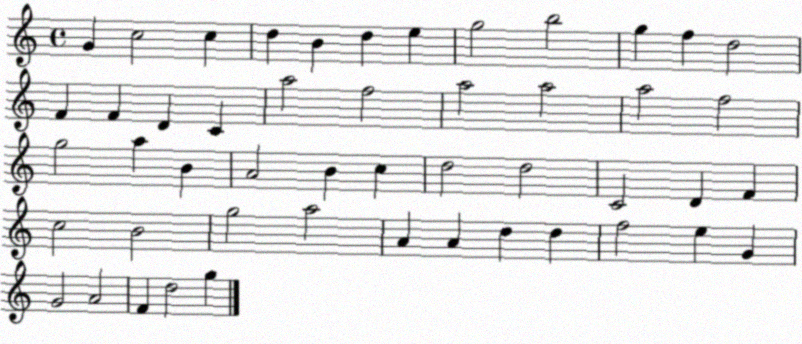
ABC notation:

X:1
T:
M:C
L:1/8
K:C
G2 c4 c2 | d2 B2 d2 e2 | g4 b4 | g2 f2 d4 |
F2 F2 D2 C2 | a4 f4 | a4 a4 | a4 f4 |
g4 a2 B2 | A4 B2 c2 | d4 d4 | C4 D2 F2 |
c4 B4 | g4 a4 | A2 A2 d2 d2 | f4 e2 G2 |
G4 A4 | F2 d4 g2 |]